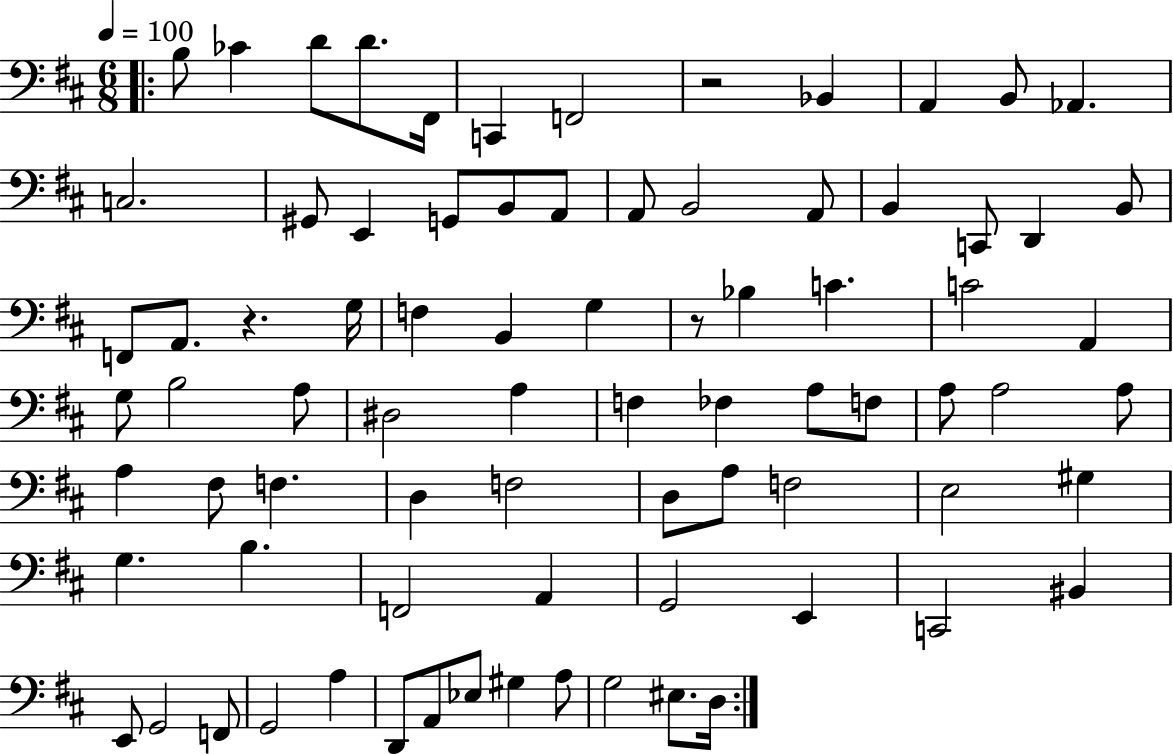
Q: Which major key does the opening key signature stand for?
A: D major